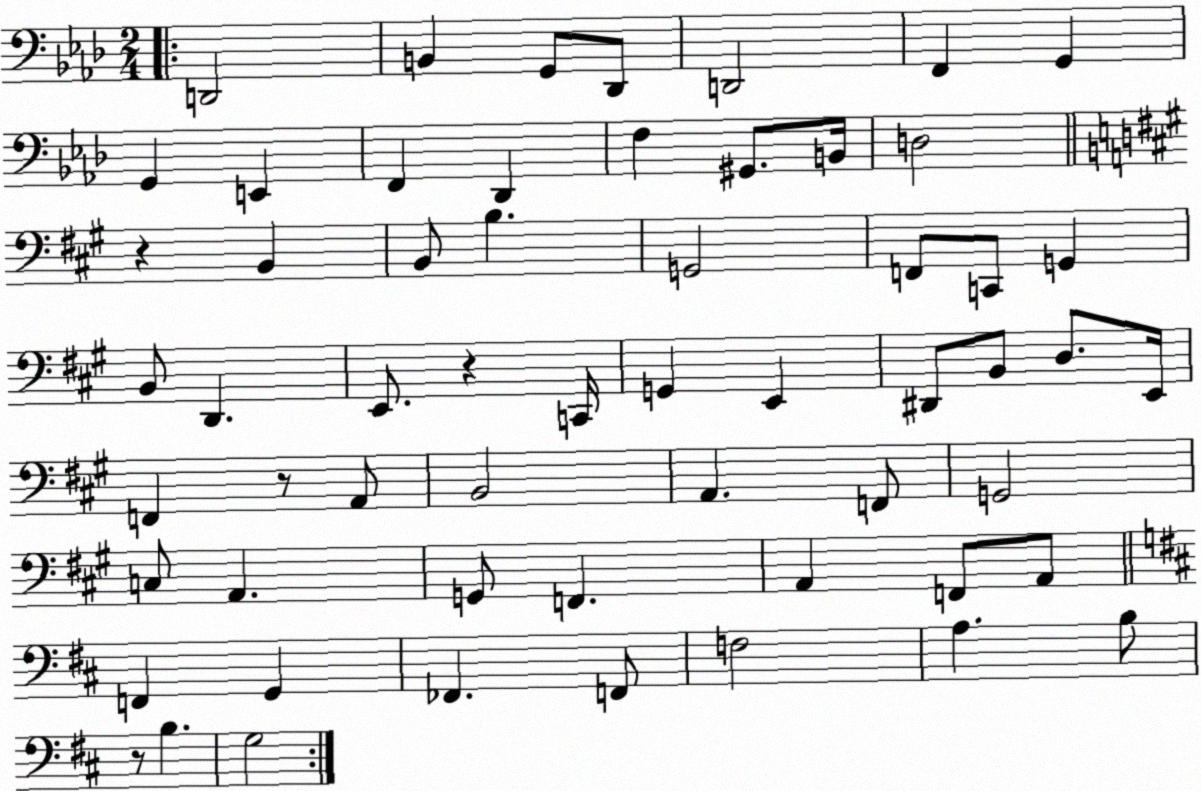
X:1
T:
M:2/4
L:1/8
K:Ab clef=bass
|: =D,,4 | =B,,2 G,, D,, | =D,,4 | F,,2 G,,2 |
G,,2 =E,,2 | F,,2 D,,2 | F,2 ^G,,3/2 =B,,/2 | =D,4 ||
K:A clef=bass
z2 B,,2 | B,, B,3 | =G,,4 | =F,, =C,, =G,,2 |
B,, D,,3 | E,,3/2 z2 =C,,/2 | =G,,2 E,,2 | ^D,, B,, =D,3/2 E,,/2 |
=F,,2 z A,, | B,,4 | A,,3 =F,, | =G,,4 |
=C, A,,3 | =G,, =F,,3 | A,,2 =F,, A,, ||
K:Bm clef=bass
=F,,2 G,,2 | _F,,3 =F,, | =F,4 | A,3 B, |
z B,3 | G,4 :|